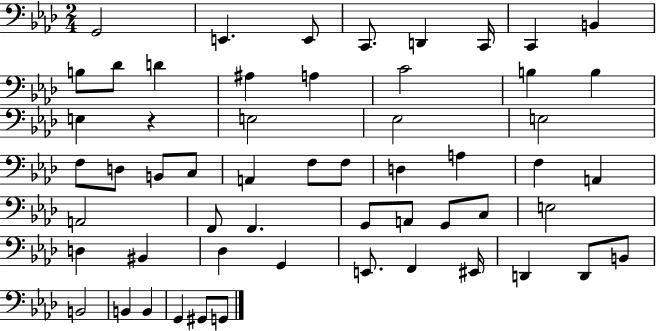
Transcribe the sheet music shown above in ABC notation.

X:1
T:
M:2/4
L:1/8
K:Ab clef=bass
G,,4 | =E,,3 =E,, | C,,3/2 =D,,2 C,,/2 | C,,2 =B,,2 |
=B, D =D2 | ^A,2 =A,2 | C4 | =B,2 =B,2 |
=E,2 z2 | =E,4 | E,4 | =E,4 |
F, =D, =B,, C, | =A,,2 F, F, | =D,2 =A,2 | F,2 =A,,2 |
=A,,4 | F,, F,,3 | G,, =A,, G,, C, | =E,4 |
=D,2 ^B,,2 | D,2 G,,2 | =E,,3/2 F,,2 ^E,,/2 | =D,,2 =D,, =B,, |
=B,,4 | =B,,2 =B,,2 | G,,2 ^G,, =G,, |]